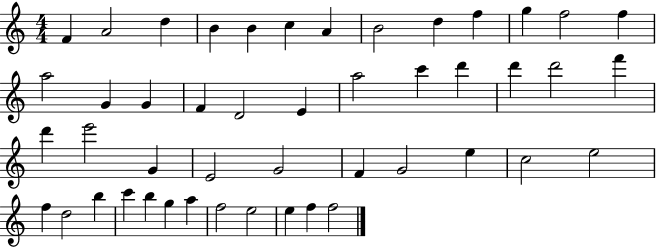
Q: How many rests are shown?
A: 0